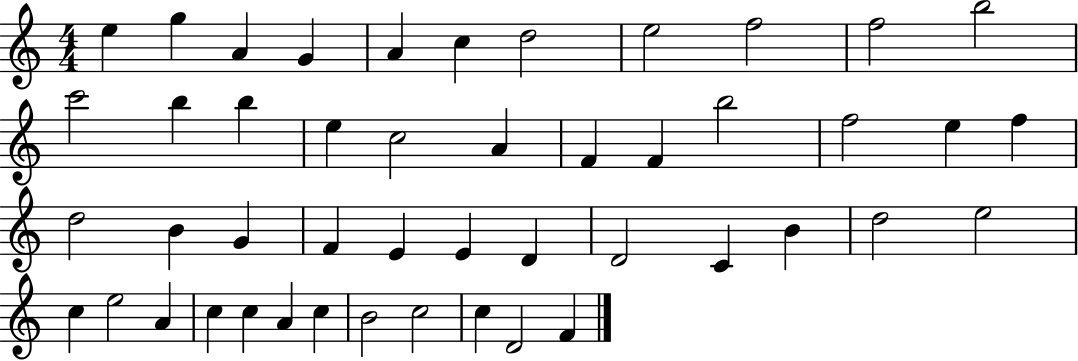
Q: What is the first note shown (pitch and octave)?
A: E5